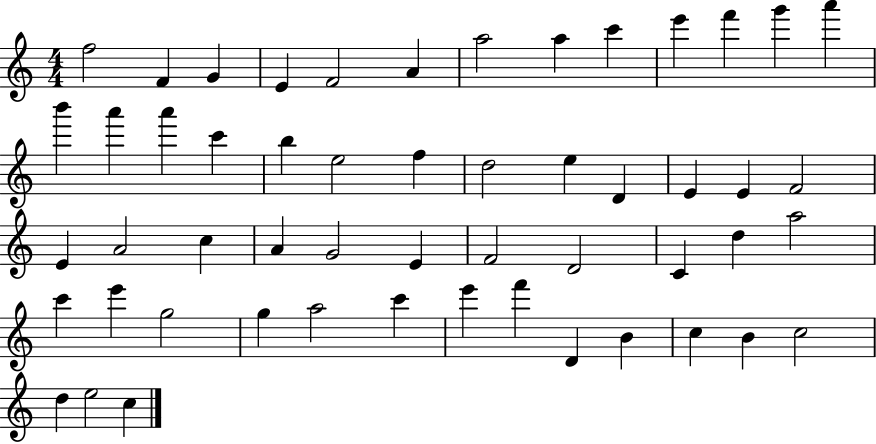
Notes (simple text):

F5/h F4/q G4/q E4/q F4/h A4/q A5/h A5/q C6/q E6/q F6/q G6/q A6/q B6/q A6/q A6/q C6/q B5/q E5/h F5/q D5/h E5/q D4/q E4/q E4/q F4/h E4/q A4/h C5/q A4/q G4/h E4/q F4/h D4/h C4/q D5/q A5/h C6/q E6/q G5/h G5/q A5/h C6/q E6/q F6/q D4/q B4/q C5/q B4/q C5/h D5/q E5/h C5/q